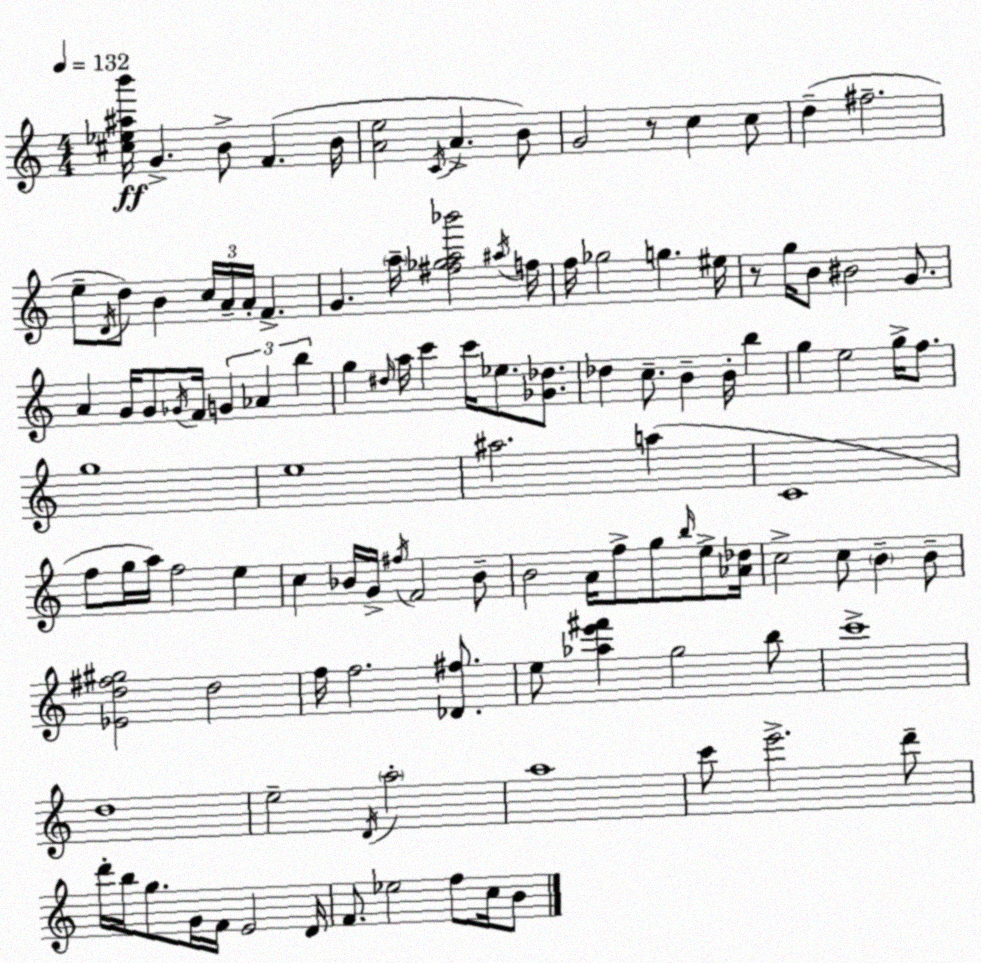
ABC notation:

X:1
T:
M:4/4
L:1/8
Q:1/4=132
K:Am
!ff![^c_e^ab']/2 !accent!G3 !accent!B (F3 B/2 | [Ae]4 {/C/2} !accent!A3 B) | G4 z c2 c | (!tenuto!d2 !tenuto!^f6 |
!tenuto!e {/D/2} d) B2 (3c/2 !tenuto!A/2 .A/2 !accent!F3 | G3 !tenuto!a/2 [^f_ga_b']4 {/^a/2} =f/2 | f/2 _g4 =g3 ^e/2 | z g/2 B ^B4 G3/2 |
A2 G/2 G {/_G/2} F/2 (3=G2 _A2 b2 | g2 {^d/2} a/2 c'2 c'/2 _e3/2 [_G_d]3/2 | _d2 !tenuto!c3/2 !tenuto!B2 .B/2 b2 | g2 e4 !accent!g/2 f3/2 |
g8 | e8 | ^a6 (=a2 | C8 |
f g/2 a/2) f4 e2 | c2 _B/2 !accent!G/2 {/^f/2} =F4 !tenuto!_B | B4 A/2 !accent!f g {b/2} !accent!e [_A_d]/2 | !accent!c4 c !tenuto!B2 !tenuto!B |
[_Ed^f^g]4 d4 | f/2 f6 [_D^f]3/2 | e [_ae'^f']2 g4 b | !accent!c'8 |
d8 | !tenuto!e4 {/D/2} .a4 | a8 | c' !accent!e'6 !tenuto!d' |
.d'/2 b/2 g3/2 G/2 F/2 E4 D/2 | F3/2 _e4 f c/2 B |]